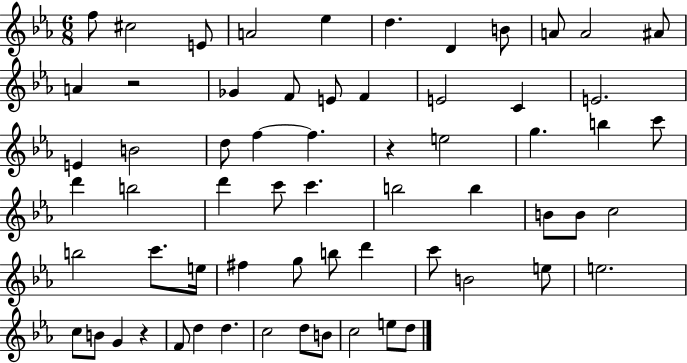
X:1
T:
M:6/8
L:1/8
K:Eb
f ^c4 =E | =A4 e2 | d3 D2 =B | =A =A4 ^A |
=A2 z4 | _G2 F =E F2 | =E4 C2 | =E6 |
=E2 =B4 | d f2- f3 | z2 =e4 | g3 =b2 c' |
d'2 =b4 | d'2 c' c'3 | =b4 =b2 | =B =B c4 |
=b4 c'3/2 =e/2 | ^f2 g =b d'2 | c' =B4 =e | =e6 |
c =B G2 z2 | F d2 d3 | c4 d =B | c4 =e d |]